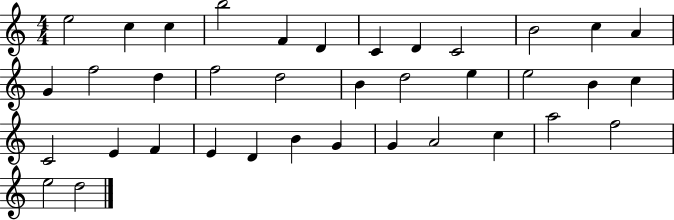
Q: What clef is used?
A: treble